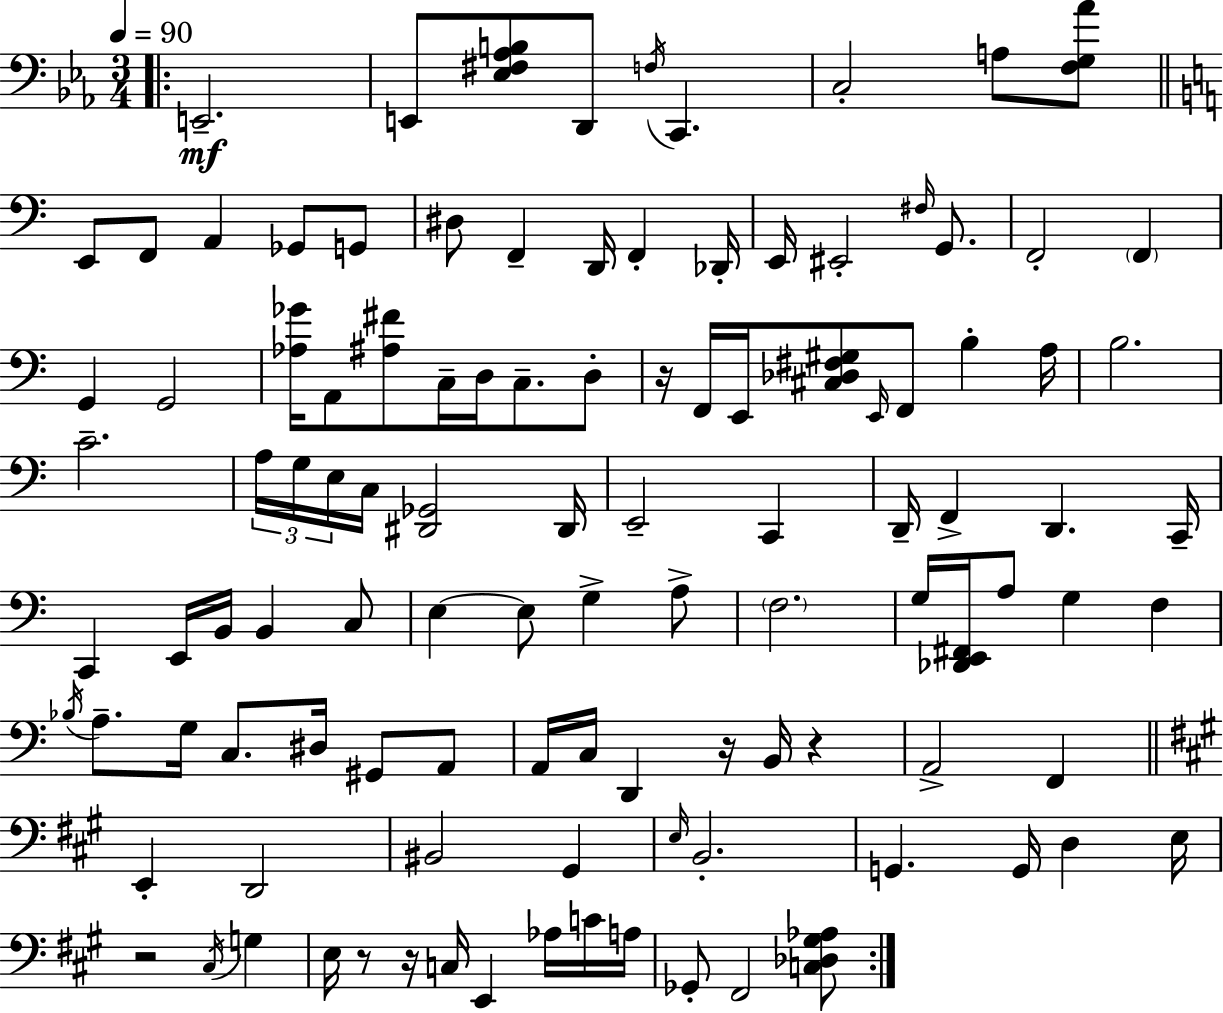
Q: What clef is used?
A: bass